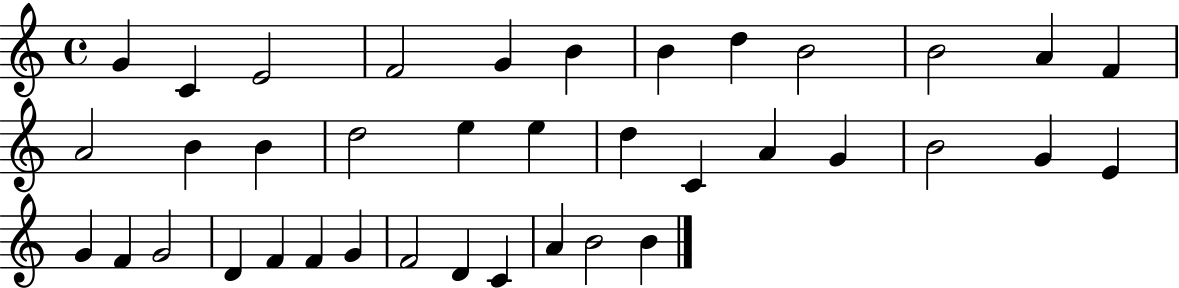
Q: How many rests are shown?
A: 0